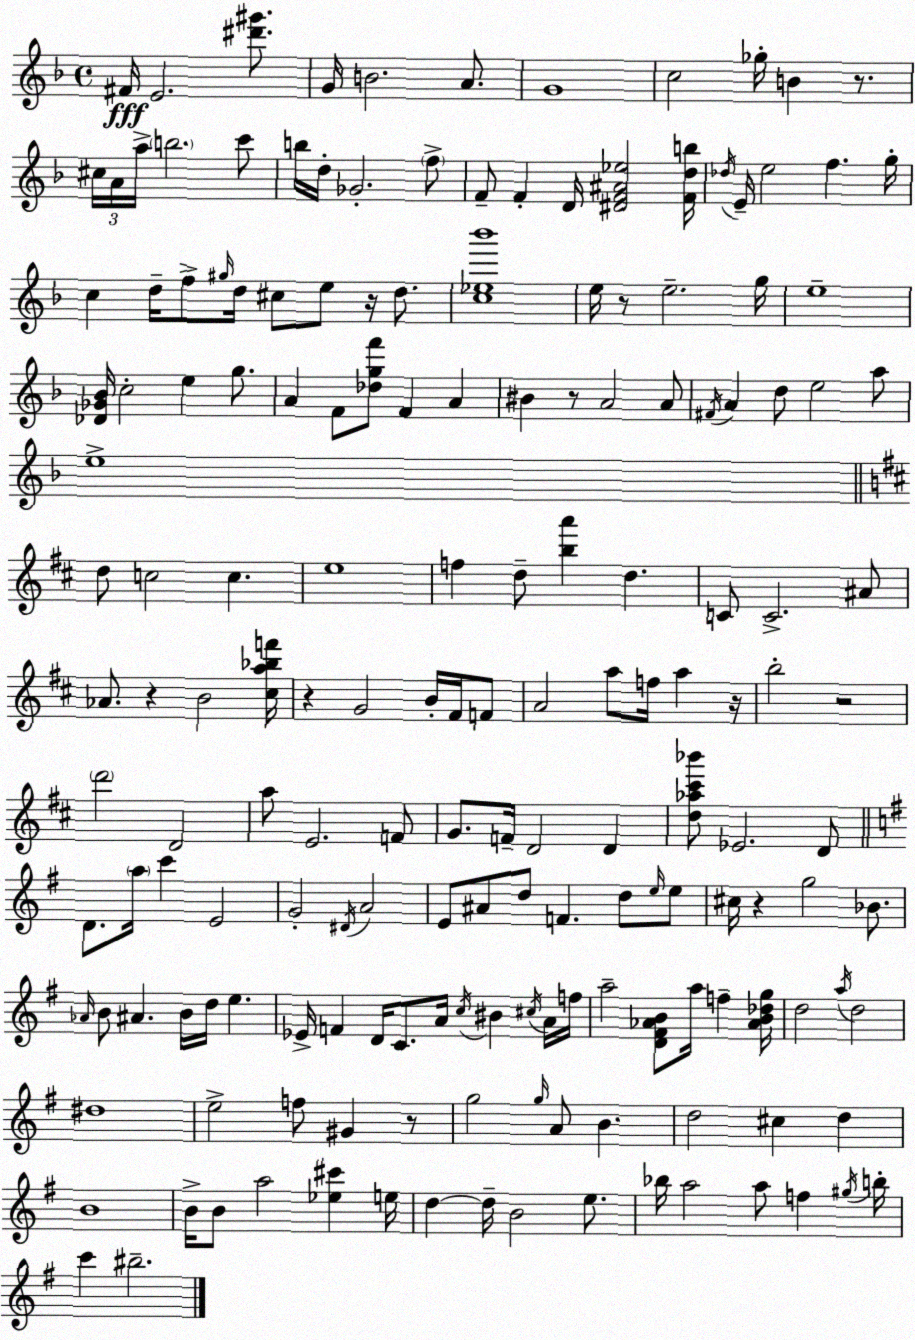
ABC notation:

X:1
T:
M:C
L:1/8
K:Dm
!fff!^F/2 E6 [^d'^g']3/2 | G/2 =B6 A3/2 | G8 | c4 ._g/2 =B2 z3/2 |
(3^c/2 A/2 !accent!a/2 =b6 =c' | =b/2 .d/2 ._G6 !accent!f | !tenuto!F .F2 D/2 [^DF^A_e]4 [F=d=b]/2 | {/_d/2} !tenuto!E/2 e4 f3 .g/2 |
c2 !tenuto!d/2 !accent!f {^g/2} d/2 ^c e z/2 d3/2 | [c_eb']8 | e/2 z !tenuto!e6 g/2 | !tenuto!e8 |
[_D_GB]/2 .c4 e2 =g3/2 | A2 F [_dgf'] F2 A2 | ^B2 z A4 A | {/^F/2} A2 d e4 a |
!accent!e8 ||
K:Bm
d =c4 =c3 | e8 | =f2 !tenuto!d [ba']2 d3 | =C !accent!=C6 ^A |
_A3/2 z2 B4 [c=a_b=f']/2 | z2 G4 .B/2 F/2 =F | A4 a =f/2 a2 z/2 | .b4 z4 |
d'4 D4 | a E6 =F | G3/2 !tenuto!=F/2 D4 D2 | [d_ac'_b'] _E6 D ||
K:G
D3/2 a/2 c'2 E4 | .G4 {/^D/2} A4 | E ^A d =F3 d {e/2} e | ^c/2 z2 g4 _B3/2 |
{_A/2} B ^A3 B/2 d/2 e3 | !accent!_E/2 =F2 D/2 C3/2 A/2 {/c/2} ^B2 {/^c/2} A/2 =f/2 | !tenuto!a4 [DF_AB] =a/2 !tenuto!=f2 [_AB_dg]/2 | d4 {/a/2} d4 |
^d8 | !accent!e4 =f ^G2 z | g4 {g/2} A B3 | d4 ^c2 d2 |
B8 | !accent!B/2 B a4 [_e^c']2 =e/2 | d2- !tenuto!d/2 B4 e3/2 | _b/2 a4 a =f2 {/^g/2} .=b/2 |
c'2 !tenuto!^b6 |]